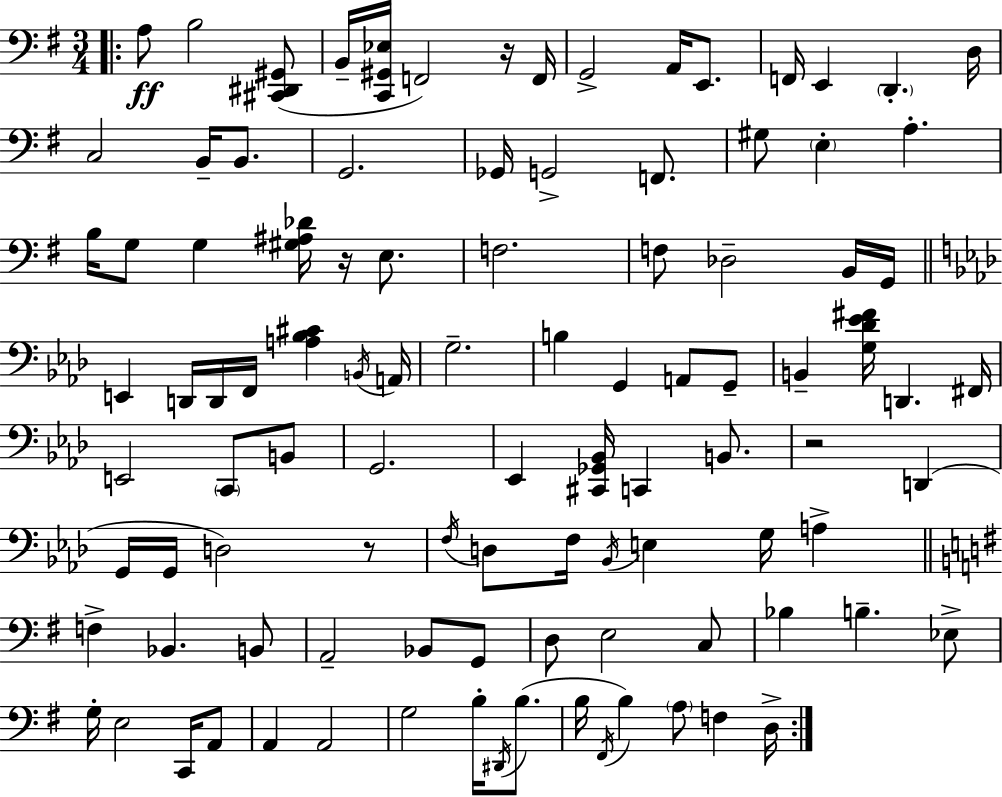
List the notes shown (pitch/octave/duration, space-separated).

A3/e B3/h [C#2,D#2,G#2]/e B2/s [C2,G#2,Eb3]/s F2/h R/s F2/s G2/h A2/s E2/e. F2/s E2/q D2/q. D3/s C3/h B2/s B2/e. G2/h. Gb2/s G2/h F2/e. G#3/e E3/q A3/q. B3/s G3/e G3/q [G#3,A#3,Db4]/s R/s E3/e. F3/h. F3/e Db3/h B2/s G2/s E2/q D2/s D2/s F2/s [A3,Bb3,C#4]/q {B2/s} A2/s G3/h. B3/q G2/q A2/e G2/e B2/q [G3,Db4,Eb4,F#4]/s D2/q. F#2/s E2/h C2/e B2/e G2/h. Eb2/q [C#2,Gb2,Bb2]/s C2/q B2/e. R/h D2/q G2/s G2/s D3/h R/e {F3/s} D3/e F3/s {Bb2/s} E3/q G3/s A3/q F3/q Bb2/q. B2/e A2/h Bb2/e G2/e D3/e E3/h C3/e Bb3/q B3/q. Eb3/e G3/s E3/h C2/s A2/e A2/q A2/h G3/h B3/s {D#2/s} B3/e. B3/s {F#2/s} B3/q A3/e F3/q D3/s